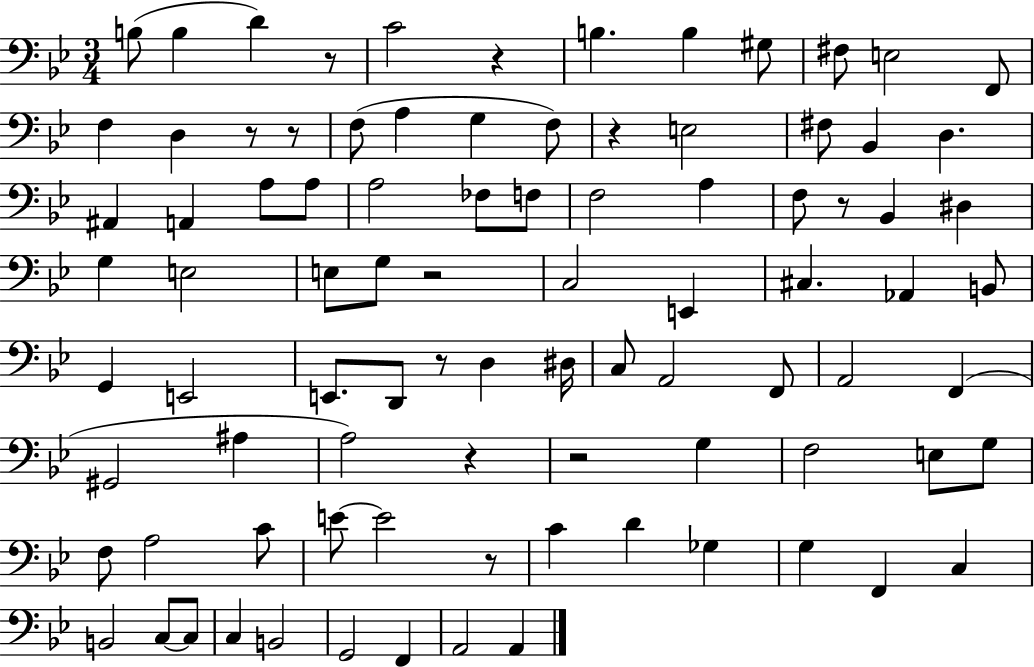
B3/e B3/q D4/q R/e C4/h R/q B3/q. B3/q G#3/e F#3/e E3/h F2/e F3/q D3/q R/e R/e F3/e A3/q G3/q F3/e R/q E3/h F#3/e Bb2/q D3/q. A#2/q A2/q A3/e A3/e A3/h Fb3/e F3/e F3/h A3/q F3/e R/e Bb2/q D#3/q G3/q E3/h E3/e G3/e R/h C3/h E2/q C#3/q. Ab2/q B2/e G2/q E2/h E2/e. D2/e R/e D3/q D#3/s C3/e A2/h F2/e A2/h F2/q G#2/h A#3/q A3/h R/q R/h G3/q F3/h E3/e G3/e F3/e A3/h C4/e E4/e E4/h R/e C4/q D4/q Gb3/q G3/q F2/q C3/q B2/h C3/e C3/e C3/q B2/h G2/h F2/q A2/h A2/q